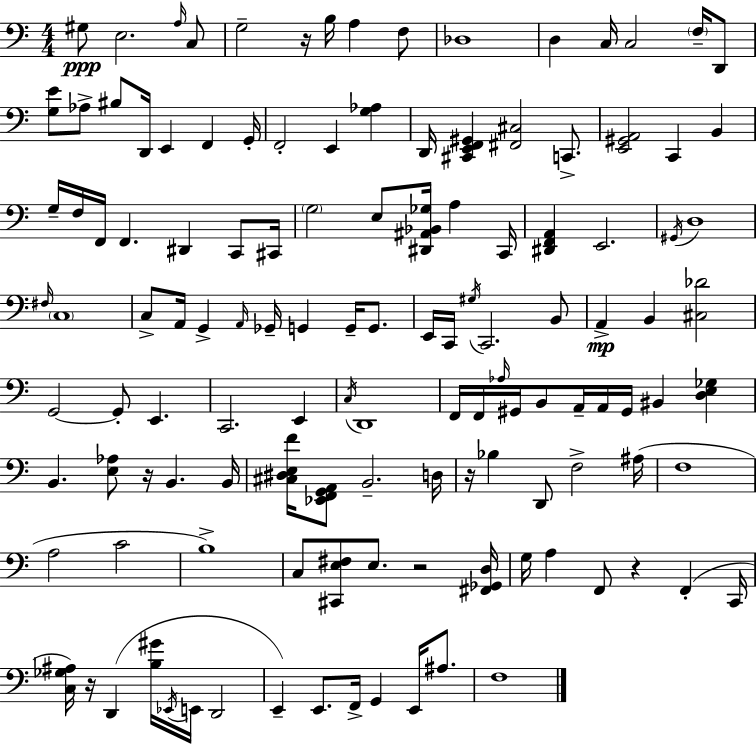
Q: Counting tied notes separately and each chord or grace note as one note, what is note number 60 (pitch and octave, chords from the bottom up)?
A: G#3